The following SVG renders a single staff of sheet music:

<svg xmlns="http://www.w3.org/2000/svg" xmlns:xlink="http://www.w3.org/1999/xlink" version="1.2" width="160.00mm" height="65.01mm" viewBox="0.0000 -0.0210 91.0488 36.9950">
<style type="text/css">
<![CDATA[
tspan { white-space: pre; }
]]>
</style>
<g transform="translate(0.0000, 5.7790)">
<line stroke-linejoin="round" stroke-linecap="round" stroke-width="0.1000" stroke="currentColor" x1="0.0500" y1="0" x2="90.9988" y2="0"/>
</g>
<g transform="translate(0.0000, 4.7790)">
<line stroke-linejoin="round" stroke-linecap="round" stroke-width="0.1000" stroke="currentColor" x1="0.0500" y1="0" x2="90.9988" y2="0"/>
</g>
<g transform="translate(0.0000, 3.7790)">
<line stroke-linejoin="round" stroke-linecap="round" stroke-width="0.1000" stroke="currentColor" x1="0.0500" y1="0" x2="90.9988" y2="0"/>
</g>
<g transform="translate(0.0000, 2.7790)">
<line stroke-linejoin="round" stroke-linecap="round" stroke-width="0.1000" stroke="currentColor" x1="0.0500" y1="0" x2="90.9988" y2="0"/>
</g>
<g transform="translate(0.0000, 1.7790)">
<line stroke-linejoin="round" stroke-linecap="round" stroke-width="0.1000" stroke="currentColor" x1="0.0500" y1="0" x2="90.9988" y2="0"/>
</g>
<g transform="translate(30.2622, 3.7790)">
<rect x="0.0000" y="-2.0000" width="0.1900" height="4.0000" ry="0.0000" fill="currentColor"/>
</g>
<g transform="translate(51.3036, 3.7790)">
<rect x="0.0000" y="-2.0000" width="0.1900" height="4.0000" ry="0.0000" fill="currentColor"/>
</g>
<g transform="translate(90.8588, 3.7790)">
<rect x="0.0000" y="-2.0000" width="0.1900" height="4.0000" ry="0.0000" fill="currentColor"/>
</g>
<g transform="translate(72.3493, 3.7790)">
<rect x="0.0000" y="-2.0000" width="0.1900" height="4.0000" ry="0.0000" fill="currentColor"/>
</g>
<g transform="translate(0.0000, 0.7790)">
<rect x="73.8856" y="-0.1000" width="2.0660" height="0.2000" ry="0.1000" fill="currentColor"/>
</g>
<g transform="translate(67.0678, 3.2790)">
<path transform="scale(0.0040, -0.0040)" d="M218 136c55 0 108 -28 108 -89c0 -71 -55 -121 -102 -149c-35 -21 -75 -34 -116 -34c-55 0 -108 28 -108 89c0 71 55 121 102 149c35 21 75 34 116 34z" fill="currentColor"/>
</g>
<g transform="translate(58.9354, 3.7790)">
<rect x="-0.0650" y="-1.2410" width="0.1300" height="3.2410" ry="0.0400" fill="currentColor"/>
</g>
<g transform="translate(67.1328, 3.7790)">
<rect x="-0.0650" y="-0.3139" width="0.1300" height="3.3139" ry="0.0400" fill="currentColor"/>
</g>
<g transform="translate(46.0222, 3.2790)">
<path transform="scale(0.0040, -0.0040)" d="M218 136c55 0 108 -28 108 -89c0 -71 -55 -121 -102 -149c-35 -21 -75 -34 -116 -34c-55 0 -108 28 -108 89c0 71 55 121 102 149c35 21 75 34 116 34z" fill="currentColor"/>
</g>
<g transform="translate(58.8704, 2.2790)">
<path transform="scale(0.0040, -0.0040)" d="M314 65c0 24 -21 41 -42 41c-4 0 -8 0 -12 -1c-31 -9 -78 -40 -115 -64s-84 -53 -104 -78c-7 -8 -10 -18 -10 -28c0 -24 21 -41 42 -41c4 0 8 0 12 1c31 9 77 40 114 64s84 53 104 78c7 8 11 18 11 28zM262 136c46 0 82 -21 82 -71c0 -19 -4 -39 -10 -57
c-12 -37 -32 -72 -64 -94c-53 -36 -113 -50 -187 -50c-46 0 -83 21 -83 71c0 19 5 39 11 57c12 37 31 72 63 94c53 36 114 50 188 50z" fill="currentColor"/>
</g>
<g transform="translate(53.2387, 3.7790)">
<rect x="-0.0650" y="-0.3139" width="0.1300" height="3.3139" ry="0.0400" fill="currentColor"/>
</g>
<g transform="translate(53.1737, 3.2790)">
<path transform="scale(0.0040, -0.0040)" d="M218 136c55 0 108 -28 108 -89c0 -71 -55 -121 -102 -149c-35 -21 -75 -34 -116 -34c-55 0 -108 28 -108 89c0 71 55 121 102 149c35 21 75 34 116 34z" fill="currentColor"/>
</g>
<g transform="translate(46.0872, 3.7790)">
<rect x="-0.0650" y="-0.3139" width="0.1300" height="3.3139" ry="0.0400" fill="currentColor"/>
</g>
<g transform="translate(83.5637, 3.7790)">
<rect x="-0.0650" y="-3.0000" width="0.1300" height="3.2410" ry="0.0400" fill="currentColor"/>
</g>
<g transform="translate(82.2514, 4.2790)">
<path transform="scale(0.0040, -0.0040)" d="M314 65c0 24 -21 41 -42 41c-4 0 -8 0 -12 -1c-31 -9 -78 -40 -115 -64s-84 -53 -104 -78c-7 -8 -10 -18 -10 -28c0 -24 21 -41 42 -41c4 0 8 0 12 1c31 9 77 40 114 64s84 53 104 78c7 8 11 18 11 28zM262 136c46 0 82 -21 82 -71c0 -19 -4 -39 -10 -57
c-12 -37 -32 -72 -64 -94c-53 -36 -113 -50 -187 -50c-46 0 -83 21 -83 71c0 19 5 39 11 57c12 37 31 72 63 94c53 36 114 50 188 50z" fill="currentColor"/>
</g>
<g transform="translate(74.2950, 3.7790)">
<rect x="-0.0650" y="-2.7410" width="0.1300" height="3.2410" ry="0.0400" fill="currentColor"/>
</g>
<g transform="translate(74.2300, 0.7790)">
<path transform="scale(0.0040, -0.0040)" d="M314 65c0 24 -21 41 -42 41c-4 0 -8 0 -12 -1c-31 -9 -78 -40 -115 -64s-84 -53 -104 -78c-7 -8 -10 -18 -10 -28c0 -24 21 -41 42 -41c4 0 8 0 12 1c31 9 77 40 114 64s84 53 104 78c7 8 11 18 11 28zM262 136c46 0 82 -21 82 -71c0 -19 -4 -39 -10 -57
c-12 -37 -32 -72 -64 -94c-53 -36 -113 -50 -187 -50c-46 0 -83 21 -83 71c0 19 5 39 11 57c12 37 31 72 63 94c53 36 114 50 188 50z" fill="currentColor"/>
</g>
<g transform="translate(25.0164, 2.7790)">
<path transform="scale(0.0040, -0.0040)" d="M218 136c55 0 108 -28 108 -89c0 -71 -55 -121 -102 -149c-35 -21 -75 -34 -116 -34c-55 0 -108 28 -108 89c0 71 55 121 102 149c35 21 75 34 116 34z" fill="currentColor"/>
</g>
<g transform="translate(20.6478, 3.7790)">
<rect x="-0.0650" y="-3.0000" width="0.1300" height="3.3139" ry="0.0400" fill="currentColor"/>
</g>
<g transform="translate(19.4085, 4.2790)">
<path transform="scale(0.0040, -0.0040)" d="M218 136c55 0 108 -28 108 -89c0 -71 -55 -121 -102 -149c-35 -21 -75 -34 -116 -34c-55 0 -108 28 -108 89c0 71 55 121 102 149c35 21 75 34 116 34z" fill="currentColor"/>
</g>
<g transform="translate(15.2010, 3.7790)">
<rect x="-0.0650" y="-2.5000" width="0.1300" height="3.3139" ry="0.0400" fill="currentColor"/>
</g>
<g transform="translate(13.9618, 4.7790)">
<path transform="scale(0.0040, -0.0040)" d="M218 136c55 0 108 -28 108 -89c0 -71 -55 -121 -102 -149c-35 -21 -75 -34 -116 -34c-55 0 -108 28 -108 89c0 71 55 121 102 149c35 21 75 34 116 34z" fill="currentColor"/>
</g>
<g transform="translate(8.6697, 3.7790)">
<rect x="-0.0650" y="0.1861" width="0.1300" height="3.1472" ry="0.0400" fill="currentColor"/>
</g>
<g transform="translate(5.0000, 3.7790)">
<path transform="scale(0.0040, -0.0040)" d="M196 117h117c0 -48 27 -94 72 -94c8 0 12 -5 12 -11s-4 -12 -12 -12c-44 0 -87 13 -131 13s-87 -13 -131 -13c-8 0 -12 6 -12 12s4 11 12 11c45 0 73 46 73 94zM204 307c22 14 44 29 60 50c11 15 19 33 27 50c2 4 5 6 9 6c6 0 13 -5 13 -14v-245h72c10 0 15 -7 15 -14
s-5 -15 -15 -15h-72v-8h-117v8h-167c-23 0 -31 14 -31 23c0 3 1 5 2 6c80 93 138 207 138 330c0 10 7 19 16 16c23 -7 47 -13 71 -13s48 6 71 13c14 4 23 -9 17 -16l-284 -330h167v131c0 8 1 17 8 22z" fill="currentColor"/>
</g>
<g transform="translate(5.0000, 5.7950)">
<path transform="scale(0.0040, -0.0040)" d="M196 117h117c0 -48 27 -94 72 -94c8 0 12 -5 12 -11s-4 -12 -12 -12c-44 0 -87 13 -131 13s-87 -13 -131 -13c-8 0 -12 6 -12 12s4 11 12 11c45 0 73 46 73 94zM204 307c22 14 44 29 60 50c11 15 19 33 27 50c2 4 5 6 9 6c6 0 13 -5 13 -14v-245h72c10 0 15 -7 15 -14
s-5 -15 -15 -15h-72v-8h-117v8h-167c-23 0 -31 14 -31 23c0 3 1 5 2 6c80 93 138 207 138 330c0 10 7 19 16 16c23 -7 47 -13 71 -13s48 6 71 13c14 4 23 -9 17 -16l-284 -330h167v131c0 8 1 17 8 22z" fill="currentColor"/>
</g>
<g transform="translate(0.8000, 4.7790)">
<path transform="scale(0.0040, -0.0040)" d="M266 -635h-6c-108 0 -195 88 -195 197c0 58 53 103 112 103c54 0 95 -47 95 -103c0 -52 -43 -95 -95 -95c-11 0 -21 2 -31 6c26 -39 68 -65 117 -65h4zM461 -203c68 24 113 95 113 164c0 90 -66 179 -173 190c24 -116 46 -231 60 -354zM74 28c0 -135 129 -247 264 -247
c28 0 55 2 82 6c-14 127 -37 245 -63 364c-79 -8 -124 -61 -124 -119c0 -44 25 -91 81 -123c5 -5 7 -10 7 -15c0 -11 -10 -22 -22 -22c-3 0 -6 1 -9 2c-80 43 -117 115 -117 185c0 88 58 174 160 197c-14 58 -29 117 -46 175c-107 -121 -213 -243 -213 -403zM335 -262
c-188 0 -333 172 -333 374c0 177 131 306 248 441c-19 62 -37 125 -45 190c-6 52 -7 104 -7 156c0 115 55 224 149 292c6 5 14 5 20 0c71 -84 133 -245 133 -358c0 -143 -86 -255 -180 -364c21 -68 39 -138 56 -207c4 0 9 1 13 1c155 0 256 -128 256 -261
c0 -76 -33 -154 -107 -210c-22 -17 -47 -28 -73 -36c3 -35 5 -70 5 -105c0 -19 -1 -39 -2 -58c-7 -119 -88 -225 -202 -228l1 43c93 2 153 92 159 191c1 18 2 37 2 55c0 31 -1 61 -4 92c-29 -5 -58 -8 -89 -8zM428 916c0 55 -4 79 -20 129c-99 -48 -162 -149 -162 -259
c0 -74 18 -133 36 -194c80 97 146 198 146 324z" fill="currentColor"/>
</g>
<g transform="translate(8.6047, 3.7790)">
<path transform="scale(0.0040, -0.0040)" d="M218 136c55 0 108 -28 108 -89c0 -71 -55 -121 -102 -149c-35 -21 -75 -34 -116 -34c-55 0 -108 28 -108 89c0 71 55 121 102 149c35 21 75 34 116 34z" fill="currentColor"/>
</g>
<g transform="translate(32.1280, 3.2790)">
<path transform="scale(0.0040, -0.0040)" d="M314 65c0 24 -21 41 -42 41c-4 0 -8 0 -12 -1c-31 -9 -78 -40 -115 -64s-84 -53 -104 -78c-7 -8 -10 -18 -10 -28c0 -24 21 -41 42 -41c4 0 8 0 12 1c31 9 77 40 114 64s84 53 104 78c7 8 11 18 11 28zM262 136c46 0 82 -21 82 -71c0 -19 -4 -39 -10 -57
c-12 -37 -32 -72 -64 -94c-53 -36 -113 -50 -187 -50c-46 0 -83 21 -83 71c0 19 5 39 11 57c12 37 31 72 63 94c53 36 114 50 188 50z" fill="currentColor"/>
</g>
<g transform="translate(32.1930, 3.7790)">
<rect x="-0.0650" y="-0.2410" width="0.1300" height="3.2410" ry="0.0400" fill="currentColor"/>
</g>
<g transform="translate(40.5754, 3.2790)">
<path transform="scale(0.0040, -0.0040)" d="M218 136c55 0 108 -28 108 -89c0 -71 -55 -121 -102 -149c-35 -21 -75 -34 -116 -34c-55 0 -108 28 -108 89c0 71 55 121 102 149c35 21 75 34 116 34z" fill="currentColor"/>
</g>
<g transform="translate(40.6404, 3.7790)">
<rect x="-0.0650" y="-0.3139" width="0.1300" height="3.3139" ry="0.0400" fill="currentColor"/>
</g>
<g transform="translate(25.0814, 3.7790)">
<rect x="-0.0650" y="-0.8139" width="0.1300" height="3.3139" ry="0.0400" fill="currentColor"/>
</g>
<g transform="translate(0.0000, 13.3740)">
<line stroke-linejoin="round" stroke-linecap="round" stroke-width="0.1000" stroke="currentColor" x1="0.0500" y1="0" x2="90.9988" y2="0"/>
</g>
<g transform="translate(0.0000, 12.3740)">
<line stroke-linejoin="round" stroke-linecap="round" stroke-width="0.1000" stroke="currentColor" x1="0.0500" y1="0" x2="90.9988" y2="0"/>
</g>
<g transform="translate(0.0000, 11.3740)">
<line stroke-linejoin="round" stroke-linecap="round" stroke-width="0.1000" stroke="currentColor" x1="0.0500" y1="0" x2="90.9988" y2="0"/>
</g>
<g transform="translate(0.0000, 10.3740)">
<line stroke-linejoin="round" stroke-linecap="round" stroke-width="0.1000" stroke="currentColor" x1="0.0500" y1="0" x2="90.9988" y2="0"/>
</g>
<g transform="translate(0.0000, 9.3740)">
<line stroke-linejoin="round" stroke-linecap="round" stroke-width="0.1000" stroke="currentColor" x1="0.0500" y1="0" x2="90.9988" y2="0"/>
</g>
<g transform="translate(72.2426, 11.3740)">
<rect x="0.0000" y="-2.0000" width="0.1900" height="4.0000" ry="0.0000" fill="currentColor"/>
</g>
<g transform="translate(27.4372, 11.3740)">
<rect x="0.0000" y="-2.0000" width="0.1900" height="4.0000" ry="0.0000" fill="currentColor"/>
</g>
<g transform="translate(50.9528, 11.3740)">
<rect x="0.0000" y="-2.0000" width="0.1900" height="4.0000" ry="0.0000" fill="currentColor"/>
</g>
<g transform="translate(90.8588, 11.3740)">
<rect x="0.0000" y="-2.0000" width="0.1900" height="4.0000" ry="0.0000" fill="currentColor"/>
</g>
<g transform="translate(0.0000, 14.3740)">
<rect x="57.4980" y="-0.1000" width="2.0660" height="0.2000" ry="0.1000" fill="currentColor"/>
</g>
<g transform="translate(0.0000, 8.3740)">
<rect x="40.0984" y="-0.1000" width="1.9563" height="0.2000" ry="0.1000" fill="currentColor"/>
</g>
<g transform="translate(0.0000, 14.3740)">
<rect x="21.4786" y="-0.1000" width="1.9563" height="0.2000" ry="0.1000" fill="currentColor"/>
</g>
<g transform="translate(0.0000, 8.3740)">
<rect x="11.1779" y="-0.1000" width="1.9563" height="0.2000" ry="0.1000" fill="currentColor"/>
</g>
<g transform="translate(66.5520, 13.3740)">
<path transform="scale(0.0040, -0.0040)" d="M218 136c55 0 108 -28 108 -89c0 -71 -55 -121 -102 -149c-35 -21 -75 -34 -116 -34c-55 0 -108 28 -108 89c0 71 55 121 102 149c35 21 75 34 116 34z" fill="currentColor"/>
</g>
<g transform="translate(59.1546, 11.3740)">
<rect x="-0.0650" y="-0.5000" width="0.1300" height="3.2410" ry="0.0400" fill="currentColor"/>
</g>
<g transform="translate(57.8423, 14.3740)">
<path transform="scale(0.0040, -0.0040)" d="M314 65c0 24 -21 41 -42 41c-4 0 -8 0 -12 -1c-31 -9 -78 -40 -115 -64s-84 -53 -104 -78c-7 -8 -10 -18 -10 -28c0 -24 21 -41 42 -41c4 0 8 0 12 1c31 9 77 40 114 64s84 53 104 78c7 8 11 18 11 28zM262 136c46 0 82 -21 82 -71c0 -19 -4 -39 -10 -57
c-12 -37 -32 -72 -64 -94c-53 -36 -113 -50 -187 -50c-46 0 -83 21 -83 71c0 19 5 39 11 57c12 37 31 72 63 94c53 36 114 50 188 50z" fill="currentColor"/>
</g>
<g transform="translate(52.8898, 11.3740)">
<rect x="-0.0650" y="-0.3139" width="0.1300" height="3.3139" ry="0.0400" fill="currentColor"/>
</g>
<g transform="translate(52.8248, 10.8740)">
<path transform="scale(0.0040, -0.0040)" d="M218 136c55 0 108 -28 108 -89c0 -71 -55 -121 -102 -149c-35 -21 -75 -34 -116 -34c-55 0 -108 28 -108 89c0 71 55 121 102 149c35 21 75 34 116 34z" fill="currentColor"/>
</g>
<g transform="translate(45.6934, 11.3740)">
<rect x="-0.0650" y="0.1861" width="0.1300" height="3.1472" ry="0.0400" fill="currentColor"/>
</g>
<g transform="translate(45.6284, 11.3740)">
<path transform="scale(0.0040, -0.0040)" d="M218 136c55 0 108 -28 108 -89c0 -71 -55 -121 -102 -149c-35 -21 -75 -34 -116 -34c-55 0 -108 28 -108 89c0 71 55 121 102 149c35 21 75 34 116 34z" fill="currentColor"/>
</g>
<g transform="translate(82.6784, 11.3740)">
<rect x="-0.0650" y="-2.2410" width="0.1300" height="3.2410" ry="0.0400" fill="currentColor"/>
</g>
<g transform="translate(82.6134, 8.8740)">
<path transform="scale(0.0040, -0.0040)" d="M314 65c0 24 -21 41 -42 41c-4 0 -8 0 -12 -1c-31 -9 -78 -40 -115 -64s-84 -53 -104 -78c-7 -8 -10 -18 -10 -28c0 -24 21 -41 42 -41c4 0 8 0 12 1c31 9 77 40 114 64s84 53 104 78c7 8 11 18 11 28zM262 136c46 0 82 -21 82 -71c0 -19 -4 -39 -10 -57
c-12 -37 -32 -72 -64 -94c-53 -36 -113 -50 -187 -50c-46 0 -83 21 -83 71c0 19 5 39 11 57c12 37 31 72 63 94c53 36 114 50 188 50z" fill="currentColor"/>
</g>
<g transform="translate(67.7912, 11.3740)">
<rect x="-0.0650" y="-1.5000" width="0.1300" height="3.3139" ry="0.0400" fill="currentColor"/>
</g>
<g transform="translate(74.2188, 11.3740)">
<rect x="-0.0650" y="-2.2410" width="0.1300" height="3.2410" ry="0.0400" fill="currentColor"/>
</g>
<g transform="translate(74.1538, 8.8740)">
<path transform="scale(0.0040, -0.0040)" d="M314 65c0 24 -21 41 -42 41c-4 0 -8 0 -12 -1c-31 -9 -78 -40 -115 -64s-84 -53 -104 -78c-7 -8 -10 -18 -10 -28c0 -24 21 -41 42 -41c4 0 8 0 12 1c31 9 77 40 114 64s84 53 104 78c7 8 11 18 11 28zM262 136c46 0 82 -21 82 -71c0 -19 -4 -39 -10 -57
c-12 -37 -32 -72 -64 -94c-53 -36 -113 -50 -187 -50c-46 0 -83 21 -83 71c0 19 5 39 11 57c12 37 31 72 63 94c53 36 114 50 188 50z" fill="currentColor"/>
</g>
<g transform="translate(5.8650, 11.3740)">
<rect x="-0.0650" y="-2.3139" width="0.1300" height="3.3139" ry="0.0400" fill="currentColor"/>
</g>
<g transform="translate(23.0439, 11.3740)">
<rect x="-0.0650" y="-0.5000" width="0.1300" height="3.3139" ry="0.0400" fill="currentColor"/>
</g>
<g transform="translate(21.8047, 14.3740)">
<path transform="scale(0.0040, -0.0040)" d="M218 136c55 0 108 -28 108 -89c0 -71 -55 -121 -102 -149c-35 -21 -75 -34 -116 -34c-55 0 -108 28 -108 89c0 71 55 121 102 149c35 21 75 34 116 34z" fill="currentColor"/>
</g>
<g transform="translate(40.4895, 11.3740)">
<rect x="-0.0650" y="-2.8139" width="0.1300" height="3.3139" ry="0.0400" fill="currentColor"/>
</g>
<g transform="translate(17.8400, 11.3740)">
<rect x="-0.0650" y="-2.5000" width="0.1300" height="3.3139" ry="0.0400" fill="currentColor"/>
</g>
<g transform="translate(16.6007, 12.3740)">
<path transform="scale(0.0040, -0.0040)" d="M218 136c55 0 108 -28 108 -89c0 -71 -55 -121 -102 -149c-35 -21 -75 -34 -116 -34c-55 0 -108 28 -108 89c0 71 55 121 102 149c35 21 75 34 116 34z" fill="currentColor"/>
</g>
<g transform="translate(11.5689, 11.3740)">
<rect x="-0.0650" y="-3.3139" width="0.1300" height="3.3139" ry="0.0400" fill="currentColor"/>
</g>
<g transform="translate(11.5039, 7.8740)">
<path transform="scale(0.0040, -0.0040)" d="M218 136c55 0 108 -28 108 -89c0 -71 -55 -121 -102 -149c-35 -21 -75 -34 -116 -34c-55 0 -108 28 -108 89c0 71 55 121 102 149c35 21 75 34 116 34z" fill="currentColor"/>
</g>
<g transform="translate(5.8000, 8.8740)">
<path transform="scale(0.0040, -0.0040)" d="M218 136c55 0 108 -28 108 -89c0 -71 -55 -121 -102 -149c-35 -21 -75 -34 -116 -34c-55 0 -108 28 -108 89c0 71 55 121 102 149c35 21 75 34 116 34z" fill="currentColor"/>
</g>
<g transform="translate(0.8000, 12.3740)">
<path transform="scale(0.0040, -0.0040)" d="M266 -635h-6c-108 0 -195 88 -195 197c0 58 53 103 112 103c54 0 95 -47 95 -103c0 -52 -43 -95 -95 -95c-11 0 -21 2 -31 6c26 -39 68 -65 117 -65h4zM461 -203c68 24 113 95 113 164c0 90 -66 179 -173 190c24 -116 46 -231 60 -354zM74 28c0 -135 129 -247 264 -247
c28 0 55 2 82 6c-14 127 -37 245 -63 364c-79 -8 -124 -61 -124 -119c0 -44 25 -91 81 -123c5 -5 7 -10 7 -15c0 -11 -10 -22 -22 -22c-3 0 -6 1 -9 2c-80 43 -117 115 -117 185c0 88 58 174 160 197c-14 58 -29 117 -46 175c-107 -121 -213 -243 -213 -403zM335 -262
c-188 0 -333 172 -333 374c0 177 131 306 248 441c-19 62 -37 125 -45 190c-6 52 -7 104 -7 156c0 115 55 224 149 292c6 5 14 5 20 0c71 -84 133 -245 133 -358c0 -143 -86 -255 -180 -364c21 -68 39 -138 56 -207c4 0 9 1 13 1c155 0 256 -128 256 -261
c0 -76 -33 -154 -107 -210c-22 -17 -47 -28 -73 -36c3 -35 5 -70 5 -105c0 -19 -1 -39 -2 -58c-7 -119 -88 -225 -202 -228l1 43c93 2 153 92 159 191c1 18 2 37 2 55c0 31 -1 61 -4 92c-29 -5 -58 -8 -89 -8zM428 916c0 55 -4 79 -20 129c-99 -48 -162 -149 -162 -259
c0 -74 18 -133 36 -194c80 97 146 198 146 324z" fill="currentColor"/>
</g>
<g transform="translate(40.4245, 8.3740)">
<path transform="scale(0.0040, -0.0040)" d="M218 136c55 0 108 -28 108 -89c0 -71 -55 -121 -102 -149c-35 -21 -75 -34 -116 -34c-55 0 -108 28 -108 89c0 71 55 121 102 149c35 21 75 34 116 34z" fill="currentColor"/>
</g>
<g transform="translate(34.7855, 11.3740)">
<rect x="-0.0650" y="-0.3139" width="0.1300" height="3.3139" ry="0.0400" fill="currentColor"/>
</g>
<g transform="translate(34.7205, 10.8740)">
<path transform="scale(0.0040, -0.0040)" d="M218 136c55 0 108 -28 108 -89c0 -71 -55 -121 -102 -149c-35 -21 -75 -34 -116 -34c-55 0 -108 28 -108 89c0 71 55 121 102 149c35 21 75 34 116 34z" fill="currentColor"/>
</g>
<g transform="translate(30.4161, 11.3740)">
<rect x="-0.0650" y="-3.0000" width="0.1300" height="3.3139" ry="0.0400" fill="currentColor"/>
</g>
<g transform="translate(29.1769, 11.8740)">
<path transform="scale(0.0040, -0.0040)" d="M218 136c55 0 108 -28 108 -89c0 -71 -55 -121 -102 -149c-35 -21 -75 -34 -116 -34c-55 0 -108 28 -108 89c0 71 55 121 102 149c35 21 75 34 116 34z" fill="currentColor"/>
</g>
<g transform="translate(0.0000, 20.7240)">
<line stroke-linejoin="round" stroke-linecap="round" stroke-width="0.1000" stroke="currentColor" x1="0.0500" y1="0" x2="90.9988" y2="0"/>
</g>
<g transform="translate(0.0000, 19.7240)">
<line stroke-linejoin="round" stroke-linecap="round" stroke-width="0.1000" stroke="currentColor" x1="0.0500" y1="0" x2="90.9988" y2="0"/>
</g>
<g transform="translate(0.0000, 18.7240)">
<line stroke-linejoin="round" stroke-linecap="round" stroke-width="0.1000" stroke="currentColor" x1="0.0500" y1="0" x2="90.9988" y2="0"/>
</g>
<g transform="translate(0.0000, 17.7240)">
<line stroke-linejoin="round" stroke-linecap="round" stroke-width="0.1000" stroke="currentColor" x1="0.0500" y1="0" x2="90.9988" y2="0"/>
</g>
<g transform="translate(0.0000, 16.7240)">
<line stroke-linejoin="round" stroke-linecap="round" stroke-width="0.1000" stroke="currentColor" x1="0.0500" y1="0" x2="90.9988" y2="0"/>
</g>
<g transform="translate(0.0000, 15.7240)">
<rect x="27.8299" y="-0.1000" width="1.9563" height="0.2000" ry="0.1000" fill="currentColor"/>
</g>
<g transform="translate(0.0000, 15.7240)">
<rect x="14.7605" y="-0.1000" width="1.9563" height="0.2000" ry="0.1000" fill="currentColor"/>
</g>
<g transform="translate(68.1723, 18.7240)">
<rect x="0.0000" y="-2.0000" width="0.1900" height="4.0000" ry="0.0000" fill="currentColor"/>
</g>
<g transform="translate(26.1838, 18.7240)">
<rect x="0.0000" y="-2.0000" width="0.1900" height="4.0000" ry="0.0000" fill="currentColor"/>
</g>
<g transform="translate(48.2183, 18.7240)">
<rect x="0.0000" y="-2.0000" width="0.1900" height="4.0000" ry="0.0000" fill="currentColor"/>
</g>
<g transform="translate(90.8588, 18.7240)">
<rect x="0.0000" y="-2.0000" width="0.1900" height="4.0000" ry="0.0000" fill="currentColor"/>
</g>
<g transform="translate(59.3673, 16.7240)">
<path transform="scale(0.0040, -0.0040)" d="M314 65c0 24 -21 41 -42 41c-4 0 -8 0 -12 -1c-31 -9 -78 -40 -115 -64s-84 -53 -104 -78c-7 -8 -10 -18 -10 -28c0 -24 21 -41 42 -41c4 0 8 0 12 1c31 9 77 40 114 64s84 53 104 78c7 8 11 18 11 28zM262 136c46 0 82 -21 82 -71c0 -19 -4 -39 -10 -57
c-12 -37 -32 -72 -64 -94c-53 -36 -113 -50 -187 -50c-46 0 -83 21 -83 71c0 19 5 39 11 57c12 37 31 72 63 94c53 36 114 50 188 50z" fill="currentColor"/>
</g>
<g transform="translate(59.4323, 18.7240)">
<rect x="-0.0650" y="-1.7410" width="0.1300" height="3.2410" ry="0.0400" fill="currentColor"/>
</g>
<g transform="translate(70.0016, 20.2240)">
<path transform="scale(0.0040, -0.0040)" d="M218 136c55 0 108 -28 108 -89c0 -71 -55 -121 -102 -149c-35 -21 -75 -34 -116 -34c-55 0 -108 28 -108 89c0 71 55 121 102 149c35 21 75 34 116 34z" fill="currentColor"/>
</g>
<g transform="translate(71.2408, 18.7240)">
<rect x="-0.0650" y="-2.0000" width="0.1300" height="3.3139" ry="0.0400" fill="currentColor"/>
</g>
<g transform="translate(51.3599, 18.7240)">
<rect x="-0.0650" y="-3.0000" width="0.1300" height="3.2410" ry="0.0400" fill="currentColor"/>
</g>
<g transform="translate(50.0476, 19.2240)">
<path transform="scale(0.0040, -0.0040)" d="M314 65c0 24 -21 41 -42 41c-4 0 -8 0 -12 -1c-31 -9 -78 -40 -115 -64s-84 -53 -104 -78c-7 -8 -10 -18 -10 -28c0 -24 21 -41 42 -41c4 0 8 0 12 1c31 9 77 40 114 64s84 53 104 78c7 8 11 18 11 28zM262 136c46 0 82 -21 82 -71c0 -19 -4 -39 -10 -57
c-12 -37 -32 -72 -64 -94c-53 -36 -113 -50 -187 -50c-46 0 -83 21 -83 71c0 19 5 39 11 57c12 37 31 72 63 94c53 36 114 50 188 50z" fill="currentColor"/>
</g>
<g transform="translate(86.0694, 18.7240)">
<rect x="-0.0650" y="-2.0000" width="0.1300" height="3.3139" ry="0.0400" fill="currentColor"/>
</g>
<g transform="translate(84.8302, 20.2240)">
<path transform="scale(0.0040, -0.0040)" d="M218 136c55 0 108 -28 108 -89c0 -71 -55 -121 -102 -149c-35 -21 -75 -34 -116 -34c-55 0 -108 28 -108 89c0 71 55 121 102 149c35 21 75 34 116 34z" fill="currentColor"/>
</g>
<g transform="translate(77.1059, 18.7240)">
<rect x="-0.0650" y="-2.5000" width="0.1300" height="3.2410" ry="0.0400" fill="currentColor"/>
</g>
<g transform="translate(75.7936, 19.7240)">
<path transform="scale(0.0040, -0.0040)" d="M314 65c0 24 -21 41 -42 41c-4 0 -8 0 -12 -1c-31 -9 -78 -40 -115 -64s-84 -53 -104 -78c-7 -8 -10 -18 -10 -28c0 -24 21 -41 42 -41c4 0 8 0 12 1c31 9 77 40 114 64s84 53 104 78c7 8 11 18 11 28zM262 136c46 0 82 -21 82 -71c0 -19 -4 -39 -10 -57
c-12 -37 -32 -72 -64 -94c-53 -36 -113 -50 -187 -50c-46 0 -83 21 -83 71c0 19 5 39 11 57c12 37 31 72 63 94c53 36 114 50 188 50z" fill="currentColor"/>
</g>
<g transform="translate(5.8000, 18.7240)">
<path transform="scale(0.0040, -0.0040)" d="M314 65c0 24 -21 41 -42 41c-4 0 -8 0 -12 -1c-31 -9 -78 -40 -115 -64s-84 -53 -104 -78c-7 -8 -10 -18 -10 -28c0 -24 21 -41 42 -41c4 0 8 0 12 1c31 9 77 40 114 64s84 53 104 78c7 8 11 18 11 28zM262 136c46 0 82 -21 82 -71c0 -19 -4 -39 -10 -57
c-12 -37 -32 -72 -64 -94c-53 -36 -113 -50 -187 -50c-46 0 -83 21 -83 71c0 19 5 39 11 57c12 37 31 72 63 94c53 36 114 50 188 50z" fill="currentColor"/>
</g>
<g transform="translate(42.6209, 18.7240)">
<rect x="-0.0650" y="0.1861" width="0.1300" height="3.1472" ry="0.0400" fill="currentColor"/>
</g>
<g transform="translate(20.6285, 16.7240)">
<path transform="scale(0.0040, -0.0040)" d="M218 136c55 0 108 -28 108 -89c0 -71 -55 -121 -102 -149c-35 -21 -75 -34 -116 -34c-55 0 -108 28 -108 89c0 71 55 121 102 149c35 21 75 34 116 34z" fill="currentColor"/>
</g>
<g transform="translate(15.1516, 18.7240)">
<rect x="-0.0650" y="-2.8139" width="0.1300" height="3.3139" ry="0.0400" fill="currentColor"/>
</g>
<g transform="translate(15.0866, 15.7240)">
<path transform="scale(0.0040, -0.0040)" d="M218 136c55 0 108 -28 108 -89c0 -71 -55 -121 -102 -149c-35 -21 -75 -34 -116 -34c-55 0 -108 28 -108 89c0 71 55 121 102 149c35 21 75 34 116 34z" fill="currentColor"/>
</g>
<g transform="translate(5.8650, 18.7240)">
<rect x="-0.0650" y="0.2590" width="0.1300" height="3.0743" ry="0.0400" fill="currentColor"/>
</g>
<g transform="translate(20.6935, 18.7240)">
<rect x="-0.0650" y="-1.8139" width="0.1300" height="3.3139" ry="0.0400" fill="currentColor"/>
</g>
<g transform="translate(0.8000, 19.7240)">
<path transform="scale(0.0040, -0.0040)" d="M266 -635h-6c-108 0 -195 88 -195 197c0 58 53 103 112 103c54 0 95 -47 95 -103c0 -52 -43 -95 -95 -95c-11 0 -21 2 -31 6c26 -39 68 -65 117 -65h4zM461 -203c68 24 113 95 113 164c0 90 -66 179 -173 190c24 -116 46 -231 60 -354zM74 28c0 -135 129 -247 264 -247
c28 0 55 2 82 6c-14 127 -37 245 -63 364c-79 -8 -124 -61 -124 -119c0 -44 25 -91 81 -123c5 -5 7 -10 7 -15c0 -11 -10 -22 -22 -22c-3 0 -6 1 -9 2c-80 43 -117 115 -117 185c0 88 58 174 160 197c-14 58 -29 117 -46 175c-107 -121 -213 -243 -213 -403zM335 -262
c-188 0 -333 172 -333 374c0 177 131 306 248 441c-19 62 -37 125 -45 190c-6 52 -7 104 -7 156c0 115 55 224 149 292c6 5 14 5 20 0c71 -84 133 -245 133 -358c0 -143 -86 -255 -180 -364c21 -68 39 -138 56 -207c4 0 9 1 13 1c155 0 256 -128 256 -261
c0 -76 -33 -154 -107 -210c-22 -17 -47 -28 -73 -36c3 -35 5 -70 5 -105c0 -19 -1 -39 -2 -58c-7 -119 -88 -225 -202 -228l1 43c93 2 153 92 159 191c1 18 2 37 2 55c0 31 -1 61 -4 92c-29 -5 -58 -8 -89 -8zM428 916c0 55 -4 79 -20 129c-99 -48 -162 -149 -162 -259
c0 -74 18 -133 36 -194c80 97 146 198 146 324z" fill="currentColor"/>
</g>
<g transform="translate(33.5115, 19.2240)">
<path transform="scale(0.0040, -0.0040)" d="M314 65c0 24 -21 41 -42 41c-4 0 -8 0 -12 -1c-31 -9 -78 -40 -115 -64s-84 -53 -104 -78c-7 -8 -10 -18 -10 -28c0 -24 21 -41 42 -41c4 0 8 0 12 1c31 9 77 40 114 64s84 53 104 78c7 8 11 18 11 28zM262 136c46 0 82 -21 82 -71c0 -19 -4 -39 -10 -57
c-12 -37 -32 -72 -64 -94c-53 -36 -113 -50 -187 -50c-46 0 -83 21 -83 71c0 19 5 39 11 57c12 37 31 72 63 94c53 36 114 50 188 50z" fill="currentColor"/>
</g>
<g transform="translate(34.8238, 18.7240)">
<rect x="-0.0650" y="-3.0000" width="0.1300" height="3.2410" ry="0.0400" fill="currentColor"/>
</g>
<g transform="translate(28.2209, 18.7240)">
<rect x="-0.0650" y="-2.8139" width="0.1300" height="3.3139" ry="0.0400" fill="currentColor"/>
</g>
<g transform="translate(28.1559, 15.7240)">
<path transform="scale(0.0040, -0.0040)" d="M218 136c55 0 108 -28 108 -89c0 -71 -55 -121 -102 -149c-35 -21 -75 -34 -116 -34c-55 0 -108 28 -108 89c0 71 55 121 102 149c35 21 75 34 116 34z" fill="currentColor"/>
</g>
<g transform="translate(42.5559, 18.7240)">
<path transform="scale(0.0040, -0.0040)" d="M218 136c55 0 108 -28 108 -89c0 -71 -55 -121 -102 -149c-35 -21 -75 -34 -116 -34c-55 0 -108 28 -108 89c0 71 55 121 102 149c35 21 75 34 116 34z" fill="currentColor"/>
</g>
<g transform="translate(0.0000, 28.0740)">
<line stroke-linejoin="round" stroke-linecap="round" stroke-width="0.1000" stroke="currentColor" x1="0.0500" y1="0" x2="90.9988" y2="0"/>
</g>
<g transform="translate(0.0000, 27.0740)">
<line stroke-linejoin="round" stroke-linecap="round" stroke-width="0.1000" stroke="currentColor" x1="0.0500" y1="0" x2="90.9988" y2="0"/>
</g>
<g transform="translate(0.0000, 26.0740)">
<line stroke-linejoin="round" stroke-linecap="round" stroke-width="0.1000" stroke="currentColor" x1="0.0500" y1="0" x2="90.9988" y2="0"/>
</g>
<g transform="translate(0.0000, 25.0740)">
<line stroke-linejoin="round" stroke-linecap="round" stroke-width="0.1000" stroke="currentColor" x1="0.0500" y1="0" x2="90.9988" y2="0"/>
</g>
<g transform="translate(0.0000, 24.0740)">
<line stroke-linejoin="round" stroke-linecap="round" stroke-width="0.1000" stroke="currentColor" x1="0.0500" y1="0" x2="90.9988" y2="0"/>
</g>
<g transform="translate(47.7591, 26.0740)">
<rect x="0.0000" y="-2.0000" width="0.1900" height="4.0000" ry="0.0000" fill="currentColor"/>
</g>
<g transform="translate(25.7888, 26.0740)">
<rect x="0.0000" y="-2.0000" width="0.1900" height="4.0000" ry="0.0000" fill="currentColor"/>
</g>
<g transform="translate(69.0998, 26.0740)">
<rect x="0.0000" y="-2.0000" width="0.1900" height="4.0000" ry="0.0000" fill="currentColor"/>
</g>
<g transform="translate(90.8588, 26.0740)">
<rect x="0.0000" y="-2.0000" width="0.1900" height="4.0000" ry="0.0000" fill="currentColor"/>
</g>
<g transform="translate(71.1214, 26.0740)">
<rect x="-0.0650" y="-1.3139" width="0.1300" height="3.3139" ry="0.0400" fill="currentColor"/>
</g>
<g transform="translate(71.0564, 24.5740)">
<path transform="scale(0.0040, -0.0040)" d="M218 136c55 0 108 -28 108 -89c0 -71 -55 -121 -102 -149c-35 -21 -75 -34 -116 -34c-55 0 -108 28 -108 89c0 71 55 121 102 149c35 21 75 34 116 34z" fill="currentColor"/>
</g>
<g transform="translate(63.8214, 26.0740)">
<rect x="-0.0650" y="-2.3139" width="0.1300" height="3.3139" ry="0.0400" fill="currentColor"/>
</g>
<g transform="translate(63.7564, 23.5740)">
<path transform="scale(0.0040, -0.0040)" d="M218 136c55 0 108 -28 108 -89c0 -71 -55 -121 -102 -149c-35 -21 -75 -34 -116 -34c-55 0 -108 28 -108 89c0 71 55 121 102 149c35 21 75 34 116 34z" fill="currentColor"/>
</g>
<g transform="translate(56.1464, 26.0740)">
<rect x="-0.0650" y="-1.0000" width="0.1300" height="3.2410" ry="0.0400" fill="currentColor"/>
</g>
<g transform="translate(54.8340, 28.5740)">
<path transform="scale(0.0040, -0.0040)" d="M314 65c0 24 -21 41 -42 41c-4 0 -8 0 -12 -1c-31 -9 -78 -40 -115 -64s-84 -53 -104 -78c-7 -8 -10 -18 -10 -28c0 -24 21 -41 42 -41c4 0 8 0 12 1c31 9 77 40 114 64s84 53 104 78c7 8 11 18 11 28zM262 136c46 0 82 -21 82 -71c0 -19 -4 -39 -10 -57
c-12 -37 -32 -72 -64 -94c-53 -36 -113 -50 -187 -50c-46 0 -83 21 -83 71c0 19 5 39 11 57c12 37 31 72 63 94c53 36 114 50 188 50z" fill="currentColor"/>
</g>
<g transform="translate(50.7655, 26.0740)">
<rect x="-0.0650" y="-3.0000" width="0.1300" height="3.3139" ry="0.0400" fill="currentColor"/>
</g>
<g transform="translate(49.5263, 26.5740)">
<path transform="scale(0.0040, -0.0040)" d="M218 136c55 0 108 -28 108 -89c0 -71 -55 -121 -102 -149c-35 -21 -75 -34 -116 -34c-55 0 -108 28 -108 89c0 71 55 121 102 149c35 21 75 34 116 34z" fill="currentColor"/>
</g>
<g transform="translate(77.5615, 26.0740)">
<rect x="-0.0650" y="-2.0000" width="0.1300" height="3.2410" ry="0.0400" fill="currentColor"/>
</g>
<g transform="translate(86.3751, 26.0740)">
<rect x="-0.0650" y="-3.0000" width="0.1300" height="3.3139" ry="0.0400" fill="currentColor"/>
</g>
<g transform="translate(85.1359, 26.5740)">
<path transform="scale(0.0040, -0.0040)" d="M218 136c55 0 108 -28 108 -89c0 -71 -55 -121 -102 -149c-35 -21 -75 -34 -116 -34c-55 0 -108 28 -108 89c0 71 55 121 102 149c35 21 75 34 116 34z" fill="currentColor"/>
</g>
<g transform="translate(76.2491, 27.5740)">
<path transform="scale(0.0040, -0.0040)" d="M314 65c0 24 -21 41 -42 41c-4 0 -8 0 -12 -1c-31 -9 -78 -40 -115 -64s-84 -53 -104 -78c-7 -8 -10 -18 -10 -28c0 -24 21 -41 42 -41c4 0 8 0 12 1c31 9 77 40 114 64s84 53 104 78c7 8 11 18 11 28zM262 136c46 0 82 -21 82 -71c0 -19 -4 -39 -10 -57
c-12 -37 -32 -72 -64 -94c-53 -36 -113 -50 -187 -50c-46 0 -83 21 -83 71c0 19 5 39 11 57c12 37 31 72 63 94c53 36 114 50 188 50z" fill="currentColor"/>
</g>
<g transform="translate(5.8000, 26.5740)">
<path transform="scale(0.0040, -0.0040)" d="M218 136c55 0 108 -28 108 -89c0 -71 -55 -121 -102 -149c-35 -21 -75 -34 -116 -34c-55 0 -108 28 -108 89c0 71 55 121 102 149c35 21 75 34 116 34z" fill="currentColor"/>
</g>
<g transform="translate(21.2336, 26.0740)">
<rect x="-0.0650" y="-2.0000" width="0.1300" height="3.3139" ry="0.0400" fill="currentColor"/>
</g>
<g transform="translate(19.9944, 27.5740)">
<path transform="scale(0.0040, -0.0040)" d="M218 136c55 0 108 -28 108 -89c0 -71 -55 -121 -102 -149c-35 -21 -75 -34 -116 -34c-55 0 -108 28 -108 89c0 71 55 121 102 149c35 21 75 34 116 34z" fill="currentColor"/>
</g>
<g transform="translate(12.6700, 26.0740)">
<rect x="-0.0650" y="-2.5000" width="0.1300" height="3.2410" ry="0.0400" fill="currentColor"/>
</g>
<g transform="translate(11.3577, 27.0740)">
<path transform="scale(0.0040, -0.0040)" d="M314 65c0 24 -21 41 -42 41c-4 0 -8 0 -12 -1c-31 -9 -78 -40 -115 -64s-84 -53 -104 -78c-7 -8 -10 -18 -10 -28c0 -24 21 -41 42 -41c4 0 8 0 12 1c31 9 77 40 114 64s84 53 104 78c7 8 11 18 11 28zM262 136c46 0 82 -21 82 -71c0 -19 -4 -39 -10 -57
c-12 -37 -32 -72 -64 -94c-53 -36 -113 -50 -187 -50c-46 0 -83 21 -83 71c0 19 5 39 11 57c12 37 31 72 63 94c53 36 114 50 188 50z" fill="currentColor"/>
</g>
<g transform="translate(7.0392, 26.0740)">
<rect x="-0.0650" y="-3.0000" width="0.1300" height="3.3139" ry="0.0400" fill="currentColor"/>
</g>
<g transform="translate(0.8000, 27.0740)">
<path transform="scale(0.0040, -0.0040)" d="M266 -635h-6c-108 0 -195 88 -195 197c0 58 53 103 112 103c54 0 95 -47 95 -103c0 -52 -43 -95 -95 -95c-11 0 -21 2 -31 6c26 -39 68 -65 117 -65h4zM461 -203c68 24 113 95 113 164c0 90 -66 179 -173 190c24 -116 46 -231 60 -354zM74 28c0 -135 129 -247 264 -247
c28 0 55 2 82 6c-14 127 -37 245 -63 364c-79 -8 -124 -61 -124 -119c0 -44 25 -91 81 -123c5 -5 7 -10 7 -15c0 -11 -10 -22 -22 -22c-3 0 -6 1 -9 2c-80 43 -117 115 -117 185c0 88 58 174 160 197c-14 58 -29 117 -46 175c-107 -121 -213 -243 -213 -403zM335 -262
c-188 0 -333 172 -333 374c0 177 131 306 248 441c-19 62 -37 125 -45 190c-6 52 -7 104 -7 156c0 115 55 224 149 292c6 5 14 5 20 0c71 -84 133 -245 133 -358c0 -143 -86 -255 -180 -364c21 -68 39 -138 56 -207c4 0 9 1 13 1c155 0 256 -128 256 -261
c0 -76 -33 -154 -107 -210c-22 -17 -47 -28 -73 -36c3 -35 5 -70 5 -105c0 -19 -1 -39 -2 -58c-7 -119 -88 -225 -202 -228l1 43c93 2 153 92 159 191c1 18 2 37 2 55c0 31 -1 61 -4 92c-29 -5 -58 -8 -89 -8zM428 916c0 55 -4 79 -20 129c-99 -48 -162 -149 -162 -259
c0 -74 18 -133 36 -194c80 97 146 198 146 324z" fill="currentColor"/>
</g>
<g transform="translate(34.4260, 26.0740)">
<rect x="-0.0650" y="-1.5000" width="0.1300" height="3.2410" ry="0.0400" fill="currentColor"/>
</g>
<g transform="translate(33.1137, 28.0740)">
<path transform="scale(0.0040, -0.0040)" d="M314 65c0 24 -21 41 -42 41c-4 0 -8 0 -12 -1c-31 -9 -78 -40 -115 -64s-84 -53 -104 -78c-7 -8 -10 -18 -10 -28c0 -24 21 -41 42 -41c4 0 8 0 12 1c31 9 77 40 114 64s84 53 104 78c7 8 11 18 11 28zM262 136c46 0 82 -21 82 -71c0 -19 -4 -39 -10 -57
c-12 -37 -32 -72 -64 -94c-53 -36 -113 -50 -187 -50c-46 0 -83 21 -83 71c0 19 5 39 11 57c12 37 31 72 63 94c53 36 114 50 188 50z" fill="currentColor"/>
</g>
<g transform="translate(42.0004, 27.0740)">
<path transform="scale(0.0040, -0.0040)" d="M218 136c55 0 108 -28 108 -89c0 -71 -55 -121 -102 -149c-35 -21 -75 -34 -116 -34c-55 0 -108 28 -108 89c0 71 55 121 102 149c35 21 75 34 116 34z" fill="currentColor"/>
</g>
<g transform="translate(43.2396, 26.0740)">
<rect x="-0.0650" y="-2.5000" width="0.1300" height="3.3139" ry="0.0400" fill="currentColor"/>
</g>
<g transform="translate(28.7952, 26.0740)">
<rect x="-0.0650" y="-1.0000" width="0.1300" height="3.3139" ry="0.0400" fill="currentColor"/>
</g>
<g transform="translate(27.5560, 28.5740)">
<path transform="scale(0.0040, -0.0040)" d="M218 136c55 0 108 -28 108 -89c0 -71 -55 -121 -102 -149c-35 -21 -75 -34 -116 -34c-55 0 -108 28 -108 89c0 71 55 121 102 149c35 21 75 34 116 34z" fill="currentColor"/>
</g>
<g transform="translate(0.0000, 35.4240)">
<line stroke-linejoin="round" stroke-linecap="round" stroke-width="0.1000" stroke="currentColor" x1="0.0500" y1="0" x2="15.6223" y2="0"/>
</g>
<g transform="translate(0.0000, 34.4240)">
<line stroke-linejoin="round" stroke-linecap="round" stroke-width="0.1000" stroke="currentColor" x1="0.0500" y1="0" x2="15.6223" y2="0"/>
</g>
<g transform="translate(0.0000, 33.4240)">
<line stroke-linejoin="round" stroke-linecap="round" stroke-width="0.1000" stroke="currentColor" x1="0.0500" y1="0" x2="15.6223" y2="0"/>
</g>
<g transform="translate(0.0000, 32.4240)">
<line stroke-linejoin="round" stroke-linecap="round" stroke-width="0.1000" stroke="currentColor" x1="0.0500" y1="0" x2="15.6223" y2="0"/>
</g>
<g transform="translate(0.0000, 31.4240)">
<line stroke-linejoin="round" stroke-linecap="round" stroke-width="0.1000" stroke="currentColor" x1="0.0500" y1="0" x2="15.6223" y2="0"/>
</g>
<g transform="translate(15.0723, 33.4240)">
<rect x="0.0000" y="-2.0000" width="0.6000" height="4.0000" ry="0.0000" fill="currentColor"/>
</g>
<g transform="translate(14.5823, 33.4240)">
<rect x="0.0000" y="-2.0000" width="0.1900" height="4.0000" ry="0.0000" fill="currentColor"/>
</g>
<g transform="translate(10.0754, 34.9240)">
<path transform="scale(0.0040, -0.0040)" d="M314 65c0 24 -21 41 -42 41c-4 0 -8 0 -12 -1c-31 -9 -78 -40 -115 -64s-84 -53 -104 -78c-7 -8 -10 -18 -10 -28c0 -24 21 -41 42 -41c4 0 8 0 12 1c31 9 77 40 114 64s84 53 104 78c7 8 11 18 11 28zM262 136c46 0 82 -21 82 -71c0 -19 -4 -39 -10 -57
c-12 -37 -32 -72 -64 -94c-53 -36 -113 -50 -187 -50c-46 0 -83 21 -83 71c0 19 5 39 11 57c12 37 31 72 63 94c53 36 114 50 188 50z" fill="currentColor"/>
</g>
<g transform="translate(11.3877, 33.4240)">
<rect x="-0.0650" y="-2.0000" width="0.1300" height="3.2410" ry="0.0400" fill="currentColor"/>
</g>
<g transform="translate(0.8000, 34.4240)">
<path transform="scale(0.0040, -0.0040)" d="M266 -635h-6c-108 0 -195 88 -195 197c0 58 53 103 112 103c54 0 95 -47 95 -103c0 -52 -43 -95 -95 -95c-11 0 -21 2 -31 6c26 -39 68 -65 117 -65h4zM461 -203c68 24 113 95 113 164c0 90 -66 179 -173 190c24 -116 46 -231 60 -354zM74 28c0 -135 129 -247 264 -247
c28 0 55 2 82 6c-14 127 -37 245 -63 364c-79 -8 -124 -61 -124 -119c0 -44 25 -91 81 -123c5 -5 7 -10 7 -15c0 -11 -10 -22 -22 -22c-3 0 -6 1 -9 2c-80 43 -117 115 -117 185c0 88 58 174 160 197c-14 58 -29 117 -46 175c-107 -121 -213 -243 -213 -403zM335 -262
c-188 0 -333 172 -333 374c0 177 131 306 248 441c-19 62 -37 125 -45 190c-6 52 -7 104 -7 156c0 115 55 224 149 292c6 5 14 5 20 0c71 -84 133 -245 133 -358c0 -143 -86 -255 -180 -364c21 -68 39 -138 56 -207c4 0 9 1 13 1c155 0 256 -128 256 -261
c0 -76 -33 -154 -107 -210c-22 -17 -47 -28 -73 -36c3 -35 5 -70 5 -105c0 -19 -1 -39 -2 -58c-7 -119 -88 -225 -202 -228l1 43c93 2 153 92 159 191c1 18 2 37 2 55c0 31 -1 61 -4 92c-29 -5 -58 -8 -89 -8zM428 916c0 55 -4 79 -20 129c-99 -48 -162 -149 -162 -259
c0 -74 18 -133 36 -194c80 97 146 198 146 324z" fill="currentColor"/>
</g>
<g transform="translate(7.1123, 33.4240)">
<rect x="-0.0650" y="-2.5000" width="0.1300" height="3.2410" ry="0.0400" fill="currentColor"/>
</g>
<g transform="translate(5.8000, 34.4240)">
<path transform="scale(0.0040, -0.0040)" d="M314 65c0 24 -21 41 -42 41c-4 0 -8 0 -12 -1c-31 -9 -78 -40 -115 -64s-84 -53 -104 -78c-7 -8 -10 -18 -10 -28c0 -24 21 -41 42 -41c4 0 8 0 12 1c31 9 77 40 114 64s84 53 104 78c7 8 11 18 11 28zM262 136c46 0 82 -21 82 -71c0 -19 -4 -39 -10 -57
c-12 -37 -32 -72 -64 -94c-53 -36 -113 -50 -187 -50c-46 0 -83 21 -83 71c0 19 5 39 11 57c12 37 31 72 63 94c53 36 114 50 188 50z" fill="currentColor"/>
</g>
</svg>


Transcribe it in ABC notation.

X:1
T:
M:4/4
L:1/8
K:C
B2 G2 A2 d2 | c4 c2 c2 | c2 e4 c2 | a4 A4 |
g2 b2 G2 C2 | A2 c2 a2 B2 | c2 C4 E2 | g4 g4 |
B4 a2 f2 | a2 A4 B2 | A4 f4 | F2 G4 F2 |
A2 G4 F2 | D2 E4 G2 | A2 D4 g2 | e2 F4 A2 |
G4 F4 |]